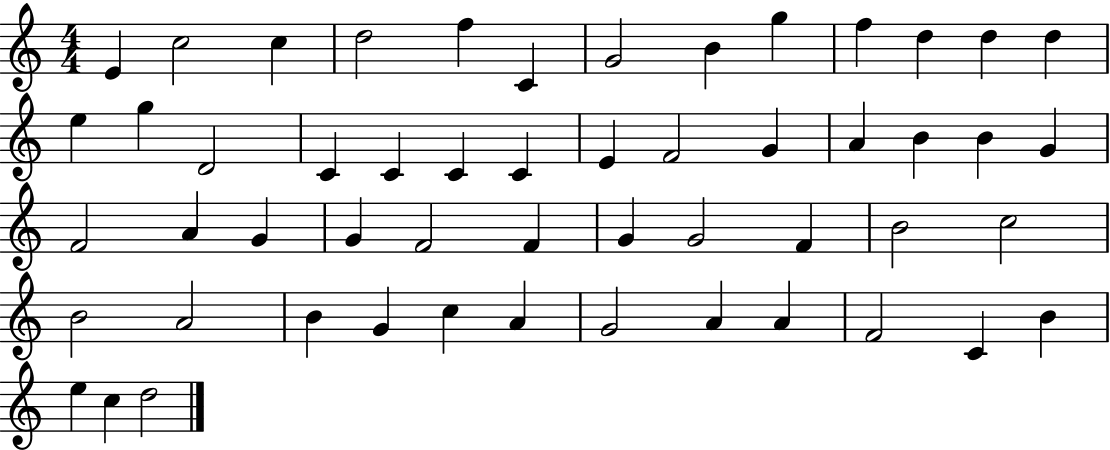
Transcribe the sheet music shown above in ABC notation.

X:1
T:
M:4/4
L:1/8
K:C
E2 c4 c2 | d4 f2 C2 | G4 B2 g2 | f2 d2 d2 d2 |
e2 g2 D4 | C2 C2 C2 C2 | E2 F4 G2 | A2 B2 B2 G2 |
F4 A2 G2 | G2 F4 F2 | G2 G4 F2 | B4 c4 |
B4 A4 | B2 G2 c2 A2 | G4 A2 A2 | F4 C2 B2 |
e2 c2 d4 |]